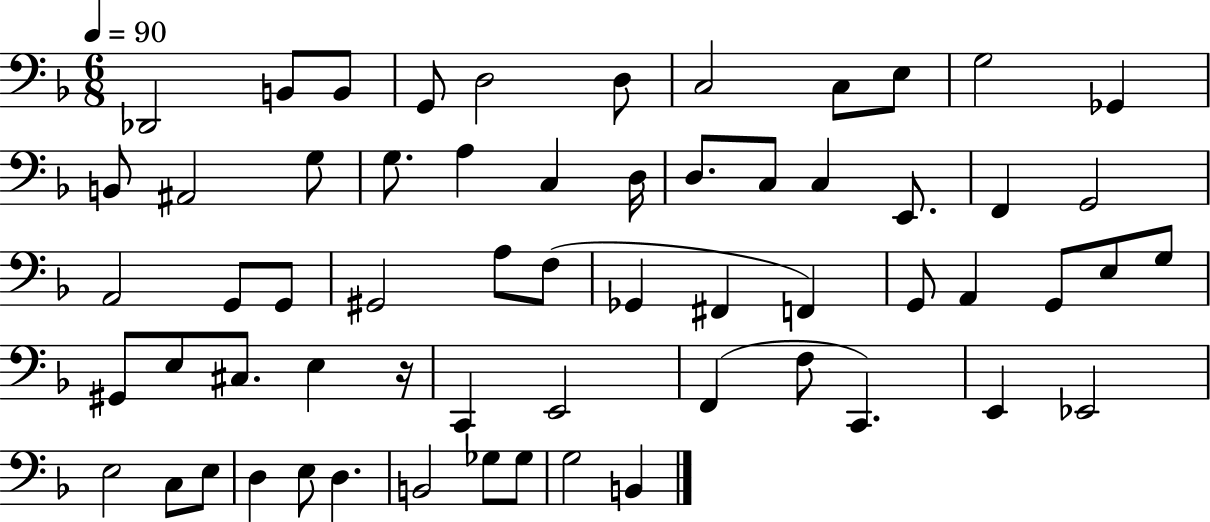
{
  \clef bass
  \numericTimeSignature
  \time 6/8
  \key f \major
  \tempo 4 = 90
  des,2 b,8 b,8 | g,8 d2 d8 | c2 c8 e8 | g2 ges,4 | \break b,8 ais,2 g8 | g8. a4 c4 d16 | d8. c8 c4 e,8. | f,4 g,2 | \break a,2 g,8 g,8 | gis,2 a8 f8( | ges,4 fis,4 f,4) | g,8 a,4 g,8 e8 g8 | \break gis,8 e8 cis8. e4 r16 | c,4 e,2 | f,4( f8 c,4.) | e,4 ees,2 | \break e2 c8 e8 | d4 e8 d4. | b,2 ges8 ges8 | g2 b,4 | \break \bar "|."
}